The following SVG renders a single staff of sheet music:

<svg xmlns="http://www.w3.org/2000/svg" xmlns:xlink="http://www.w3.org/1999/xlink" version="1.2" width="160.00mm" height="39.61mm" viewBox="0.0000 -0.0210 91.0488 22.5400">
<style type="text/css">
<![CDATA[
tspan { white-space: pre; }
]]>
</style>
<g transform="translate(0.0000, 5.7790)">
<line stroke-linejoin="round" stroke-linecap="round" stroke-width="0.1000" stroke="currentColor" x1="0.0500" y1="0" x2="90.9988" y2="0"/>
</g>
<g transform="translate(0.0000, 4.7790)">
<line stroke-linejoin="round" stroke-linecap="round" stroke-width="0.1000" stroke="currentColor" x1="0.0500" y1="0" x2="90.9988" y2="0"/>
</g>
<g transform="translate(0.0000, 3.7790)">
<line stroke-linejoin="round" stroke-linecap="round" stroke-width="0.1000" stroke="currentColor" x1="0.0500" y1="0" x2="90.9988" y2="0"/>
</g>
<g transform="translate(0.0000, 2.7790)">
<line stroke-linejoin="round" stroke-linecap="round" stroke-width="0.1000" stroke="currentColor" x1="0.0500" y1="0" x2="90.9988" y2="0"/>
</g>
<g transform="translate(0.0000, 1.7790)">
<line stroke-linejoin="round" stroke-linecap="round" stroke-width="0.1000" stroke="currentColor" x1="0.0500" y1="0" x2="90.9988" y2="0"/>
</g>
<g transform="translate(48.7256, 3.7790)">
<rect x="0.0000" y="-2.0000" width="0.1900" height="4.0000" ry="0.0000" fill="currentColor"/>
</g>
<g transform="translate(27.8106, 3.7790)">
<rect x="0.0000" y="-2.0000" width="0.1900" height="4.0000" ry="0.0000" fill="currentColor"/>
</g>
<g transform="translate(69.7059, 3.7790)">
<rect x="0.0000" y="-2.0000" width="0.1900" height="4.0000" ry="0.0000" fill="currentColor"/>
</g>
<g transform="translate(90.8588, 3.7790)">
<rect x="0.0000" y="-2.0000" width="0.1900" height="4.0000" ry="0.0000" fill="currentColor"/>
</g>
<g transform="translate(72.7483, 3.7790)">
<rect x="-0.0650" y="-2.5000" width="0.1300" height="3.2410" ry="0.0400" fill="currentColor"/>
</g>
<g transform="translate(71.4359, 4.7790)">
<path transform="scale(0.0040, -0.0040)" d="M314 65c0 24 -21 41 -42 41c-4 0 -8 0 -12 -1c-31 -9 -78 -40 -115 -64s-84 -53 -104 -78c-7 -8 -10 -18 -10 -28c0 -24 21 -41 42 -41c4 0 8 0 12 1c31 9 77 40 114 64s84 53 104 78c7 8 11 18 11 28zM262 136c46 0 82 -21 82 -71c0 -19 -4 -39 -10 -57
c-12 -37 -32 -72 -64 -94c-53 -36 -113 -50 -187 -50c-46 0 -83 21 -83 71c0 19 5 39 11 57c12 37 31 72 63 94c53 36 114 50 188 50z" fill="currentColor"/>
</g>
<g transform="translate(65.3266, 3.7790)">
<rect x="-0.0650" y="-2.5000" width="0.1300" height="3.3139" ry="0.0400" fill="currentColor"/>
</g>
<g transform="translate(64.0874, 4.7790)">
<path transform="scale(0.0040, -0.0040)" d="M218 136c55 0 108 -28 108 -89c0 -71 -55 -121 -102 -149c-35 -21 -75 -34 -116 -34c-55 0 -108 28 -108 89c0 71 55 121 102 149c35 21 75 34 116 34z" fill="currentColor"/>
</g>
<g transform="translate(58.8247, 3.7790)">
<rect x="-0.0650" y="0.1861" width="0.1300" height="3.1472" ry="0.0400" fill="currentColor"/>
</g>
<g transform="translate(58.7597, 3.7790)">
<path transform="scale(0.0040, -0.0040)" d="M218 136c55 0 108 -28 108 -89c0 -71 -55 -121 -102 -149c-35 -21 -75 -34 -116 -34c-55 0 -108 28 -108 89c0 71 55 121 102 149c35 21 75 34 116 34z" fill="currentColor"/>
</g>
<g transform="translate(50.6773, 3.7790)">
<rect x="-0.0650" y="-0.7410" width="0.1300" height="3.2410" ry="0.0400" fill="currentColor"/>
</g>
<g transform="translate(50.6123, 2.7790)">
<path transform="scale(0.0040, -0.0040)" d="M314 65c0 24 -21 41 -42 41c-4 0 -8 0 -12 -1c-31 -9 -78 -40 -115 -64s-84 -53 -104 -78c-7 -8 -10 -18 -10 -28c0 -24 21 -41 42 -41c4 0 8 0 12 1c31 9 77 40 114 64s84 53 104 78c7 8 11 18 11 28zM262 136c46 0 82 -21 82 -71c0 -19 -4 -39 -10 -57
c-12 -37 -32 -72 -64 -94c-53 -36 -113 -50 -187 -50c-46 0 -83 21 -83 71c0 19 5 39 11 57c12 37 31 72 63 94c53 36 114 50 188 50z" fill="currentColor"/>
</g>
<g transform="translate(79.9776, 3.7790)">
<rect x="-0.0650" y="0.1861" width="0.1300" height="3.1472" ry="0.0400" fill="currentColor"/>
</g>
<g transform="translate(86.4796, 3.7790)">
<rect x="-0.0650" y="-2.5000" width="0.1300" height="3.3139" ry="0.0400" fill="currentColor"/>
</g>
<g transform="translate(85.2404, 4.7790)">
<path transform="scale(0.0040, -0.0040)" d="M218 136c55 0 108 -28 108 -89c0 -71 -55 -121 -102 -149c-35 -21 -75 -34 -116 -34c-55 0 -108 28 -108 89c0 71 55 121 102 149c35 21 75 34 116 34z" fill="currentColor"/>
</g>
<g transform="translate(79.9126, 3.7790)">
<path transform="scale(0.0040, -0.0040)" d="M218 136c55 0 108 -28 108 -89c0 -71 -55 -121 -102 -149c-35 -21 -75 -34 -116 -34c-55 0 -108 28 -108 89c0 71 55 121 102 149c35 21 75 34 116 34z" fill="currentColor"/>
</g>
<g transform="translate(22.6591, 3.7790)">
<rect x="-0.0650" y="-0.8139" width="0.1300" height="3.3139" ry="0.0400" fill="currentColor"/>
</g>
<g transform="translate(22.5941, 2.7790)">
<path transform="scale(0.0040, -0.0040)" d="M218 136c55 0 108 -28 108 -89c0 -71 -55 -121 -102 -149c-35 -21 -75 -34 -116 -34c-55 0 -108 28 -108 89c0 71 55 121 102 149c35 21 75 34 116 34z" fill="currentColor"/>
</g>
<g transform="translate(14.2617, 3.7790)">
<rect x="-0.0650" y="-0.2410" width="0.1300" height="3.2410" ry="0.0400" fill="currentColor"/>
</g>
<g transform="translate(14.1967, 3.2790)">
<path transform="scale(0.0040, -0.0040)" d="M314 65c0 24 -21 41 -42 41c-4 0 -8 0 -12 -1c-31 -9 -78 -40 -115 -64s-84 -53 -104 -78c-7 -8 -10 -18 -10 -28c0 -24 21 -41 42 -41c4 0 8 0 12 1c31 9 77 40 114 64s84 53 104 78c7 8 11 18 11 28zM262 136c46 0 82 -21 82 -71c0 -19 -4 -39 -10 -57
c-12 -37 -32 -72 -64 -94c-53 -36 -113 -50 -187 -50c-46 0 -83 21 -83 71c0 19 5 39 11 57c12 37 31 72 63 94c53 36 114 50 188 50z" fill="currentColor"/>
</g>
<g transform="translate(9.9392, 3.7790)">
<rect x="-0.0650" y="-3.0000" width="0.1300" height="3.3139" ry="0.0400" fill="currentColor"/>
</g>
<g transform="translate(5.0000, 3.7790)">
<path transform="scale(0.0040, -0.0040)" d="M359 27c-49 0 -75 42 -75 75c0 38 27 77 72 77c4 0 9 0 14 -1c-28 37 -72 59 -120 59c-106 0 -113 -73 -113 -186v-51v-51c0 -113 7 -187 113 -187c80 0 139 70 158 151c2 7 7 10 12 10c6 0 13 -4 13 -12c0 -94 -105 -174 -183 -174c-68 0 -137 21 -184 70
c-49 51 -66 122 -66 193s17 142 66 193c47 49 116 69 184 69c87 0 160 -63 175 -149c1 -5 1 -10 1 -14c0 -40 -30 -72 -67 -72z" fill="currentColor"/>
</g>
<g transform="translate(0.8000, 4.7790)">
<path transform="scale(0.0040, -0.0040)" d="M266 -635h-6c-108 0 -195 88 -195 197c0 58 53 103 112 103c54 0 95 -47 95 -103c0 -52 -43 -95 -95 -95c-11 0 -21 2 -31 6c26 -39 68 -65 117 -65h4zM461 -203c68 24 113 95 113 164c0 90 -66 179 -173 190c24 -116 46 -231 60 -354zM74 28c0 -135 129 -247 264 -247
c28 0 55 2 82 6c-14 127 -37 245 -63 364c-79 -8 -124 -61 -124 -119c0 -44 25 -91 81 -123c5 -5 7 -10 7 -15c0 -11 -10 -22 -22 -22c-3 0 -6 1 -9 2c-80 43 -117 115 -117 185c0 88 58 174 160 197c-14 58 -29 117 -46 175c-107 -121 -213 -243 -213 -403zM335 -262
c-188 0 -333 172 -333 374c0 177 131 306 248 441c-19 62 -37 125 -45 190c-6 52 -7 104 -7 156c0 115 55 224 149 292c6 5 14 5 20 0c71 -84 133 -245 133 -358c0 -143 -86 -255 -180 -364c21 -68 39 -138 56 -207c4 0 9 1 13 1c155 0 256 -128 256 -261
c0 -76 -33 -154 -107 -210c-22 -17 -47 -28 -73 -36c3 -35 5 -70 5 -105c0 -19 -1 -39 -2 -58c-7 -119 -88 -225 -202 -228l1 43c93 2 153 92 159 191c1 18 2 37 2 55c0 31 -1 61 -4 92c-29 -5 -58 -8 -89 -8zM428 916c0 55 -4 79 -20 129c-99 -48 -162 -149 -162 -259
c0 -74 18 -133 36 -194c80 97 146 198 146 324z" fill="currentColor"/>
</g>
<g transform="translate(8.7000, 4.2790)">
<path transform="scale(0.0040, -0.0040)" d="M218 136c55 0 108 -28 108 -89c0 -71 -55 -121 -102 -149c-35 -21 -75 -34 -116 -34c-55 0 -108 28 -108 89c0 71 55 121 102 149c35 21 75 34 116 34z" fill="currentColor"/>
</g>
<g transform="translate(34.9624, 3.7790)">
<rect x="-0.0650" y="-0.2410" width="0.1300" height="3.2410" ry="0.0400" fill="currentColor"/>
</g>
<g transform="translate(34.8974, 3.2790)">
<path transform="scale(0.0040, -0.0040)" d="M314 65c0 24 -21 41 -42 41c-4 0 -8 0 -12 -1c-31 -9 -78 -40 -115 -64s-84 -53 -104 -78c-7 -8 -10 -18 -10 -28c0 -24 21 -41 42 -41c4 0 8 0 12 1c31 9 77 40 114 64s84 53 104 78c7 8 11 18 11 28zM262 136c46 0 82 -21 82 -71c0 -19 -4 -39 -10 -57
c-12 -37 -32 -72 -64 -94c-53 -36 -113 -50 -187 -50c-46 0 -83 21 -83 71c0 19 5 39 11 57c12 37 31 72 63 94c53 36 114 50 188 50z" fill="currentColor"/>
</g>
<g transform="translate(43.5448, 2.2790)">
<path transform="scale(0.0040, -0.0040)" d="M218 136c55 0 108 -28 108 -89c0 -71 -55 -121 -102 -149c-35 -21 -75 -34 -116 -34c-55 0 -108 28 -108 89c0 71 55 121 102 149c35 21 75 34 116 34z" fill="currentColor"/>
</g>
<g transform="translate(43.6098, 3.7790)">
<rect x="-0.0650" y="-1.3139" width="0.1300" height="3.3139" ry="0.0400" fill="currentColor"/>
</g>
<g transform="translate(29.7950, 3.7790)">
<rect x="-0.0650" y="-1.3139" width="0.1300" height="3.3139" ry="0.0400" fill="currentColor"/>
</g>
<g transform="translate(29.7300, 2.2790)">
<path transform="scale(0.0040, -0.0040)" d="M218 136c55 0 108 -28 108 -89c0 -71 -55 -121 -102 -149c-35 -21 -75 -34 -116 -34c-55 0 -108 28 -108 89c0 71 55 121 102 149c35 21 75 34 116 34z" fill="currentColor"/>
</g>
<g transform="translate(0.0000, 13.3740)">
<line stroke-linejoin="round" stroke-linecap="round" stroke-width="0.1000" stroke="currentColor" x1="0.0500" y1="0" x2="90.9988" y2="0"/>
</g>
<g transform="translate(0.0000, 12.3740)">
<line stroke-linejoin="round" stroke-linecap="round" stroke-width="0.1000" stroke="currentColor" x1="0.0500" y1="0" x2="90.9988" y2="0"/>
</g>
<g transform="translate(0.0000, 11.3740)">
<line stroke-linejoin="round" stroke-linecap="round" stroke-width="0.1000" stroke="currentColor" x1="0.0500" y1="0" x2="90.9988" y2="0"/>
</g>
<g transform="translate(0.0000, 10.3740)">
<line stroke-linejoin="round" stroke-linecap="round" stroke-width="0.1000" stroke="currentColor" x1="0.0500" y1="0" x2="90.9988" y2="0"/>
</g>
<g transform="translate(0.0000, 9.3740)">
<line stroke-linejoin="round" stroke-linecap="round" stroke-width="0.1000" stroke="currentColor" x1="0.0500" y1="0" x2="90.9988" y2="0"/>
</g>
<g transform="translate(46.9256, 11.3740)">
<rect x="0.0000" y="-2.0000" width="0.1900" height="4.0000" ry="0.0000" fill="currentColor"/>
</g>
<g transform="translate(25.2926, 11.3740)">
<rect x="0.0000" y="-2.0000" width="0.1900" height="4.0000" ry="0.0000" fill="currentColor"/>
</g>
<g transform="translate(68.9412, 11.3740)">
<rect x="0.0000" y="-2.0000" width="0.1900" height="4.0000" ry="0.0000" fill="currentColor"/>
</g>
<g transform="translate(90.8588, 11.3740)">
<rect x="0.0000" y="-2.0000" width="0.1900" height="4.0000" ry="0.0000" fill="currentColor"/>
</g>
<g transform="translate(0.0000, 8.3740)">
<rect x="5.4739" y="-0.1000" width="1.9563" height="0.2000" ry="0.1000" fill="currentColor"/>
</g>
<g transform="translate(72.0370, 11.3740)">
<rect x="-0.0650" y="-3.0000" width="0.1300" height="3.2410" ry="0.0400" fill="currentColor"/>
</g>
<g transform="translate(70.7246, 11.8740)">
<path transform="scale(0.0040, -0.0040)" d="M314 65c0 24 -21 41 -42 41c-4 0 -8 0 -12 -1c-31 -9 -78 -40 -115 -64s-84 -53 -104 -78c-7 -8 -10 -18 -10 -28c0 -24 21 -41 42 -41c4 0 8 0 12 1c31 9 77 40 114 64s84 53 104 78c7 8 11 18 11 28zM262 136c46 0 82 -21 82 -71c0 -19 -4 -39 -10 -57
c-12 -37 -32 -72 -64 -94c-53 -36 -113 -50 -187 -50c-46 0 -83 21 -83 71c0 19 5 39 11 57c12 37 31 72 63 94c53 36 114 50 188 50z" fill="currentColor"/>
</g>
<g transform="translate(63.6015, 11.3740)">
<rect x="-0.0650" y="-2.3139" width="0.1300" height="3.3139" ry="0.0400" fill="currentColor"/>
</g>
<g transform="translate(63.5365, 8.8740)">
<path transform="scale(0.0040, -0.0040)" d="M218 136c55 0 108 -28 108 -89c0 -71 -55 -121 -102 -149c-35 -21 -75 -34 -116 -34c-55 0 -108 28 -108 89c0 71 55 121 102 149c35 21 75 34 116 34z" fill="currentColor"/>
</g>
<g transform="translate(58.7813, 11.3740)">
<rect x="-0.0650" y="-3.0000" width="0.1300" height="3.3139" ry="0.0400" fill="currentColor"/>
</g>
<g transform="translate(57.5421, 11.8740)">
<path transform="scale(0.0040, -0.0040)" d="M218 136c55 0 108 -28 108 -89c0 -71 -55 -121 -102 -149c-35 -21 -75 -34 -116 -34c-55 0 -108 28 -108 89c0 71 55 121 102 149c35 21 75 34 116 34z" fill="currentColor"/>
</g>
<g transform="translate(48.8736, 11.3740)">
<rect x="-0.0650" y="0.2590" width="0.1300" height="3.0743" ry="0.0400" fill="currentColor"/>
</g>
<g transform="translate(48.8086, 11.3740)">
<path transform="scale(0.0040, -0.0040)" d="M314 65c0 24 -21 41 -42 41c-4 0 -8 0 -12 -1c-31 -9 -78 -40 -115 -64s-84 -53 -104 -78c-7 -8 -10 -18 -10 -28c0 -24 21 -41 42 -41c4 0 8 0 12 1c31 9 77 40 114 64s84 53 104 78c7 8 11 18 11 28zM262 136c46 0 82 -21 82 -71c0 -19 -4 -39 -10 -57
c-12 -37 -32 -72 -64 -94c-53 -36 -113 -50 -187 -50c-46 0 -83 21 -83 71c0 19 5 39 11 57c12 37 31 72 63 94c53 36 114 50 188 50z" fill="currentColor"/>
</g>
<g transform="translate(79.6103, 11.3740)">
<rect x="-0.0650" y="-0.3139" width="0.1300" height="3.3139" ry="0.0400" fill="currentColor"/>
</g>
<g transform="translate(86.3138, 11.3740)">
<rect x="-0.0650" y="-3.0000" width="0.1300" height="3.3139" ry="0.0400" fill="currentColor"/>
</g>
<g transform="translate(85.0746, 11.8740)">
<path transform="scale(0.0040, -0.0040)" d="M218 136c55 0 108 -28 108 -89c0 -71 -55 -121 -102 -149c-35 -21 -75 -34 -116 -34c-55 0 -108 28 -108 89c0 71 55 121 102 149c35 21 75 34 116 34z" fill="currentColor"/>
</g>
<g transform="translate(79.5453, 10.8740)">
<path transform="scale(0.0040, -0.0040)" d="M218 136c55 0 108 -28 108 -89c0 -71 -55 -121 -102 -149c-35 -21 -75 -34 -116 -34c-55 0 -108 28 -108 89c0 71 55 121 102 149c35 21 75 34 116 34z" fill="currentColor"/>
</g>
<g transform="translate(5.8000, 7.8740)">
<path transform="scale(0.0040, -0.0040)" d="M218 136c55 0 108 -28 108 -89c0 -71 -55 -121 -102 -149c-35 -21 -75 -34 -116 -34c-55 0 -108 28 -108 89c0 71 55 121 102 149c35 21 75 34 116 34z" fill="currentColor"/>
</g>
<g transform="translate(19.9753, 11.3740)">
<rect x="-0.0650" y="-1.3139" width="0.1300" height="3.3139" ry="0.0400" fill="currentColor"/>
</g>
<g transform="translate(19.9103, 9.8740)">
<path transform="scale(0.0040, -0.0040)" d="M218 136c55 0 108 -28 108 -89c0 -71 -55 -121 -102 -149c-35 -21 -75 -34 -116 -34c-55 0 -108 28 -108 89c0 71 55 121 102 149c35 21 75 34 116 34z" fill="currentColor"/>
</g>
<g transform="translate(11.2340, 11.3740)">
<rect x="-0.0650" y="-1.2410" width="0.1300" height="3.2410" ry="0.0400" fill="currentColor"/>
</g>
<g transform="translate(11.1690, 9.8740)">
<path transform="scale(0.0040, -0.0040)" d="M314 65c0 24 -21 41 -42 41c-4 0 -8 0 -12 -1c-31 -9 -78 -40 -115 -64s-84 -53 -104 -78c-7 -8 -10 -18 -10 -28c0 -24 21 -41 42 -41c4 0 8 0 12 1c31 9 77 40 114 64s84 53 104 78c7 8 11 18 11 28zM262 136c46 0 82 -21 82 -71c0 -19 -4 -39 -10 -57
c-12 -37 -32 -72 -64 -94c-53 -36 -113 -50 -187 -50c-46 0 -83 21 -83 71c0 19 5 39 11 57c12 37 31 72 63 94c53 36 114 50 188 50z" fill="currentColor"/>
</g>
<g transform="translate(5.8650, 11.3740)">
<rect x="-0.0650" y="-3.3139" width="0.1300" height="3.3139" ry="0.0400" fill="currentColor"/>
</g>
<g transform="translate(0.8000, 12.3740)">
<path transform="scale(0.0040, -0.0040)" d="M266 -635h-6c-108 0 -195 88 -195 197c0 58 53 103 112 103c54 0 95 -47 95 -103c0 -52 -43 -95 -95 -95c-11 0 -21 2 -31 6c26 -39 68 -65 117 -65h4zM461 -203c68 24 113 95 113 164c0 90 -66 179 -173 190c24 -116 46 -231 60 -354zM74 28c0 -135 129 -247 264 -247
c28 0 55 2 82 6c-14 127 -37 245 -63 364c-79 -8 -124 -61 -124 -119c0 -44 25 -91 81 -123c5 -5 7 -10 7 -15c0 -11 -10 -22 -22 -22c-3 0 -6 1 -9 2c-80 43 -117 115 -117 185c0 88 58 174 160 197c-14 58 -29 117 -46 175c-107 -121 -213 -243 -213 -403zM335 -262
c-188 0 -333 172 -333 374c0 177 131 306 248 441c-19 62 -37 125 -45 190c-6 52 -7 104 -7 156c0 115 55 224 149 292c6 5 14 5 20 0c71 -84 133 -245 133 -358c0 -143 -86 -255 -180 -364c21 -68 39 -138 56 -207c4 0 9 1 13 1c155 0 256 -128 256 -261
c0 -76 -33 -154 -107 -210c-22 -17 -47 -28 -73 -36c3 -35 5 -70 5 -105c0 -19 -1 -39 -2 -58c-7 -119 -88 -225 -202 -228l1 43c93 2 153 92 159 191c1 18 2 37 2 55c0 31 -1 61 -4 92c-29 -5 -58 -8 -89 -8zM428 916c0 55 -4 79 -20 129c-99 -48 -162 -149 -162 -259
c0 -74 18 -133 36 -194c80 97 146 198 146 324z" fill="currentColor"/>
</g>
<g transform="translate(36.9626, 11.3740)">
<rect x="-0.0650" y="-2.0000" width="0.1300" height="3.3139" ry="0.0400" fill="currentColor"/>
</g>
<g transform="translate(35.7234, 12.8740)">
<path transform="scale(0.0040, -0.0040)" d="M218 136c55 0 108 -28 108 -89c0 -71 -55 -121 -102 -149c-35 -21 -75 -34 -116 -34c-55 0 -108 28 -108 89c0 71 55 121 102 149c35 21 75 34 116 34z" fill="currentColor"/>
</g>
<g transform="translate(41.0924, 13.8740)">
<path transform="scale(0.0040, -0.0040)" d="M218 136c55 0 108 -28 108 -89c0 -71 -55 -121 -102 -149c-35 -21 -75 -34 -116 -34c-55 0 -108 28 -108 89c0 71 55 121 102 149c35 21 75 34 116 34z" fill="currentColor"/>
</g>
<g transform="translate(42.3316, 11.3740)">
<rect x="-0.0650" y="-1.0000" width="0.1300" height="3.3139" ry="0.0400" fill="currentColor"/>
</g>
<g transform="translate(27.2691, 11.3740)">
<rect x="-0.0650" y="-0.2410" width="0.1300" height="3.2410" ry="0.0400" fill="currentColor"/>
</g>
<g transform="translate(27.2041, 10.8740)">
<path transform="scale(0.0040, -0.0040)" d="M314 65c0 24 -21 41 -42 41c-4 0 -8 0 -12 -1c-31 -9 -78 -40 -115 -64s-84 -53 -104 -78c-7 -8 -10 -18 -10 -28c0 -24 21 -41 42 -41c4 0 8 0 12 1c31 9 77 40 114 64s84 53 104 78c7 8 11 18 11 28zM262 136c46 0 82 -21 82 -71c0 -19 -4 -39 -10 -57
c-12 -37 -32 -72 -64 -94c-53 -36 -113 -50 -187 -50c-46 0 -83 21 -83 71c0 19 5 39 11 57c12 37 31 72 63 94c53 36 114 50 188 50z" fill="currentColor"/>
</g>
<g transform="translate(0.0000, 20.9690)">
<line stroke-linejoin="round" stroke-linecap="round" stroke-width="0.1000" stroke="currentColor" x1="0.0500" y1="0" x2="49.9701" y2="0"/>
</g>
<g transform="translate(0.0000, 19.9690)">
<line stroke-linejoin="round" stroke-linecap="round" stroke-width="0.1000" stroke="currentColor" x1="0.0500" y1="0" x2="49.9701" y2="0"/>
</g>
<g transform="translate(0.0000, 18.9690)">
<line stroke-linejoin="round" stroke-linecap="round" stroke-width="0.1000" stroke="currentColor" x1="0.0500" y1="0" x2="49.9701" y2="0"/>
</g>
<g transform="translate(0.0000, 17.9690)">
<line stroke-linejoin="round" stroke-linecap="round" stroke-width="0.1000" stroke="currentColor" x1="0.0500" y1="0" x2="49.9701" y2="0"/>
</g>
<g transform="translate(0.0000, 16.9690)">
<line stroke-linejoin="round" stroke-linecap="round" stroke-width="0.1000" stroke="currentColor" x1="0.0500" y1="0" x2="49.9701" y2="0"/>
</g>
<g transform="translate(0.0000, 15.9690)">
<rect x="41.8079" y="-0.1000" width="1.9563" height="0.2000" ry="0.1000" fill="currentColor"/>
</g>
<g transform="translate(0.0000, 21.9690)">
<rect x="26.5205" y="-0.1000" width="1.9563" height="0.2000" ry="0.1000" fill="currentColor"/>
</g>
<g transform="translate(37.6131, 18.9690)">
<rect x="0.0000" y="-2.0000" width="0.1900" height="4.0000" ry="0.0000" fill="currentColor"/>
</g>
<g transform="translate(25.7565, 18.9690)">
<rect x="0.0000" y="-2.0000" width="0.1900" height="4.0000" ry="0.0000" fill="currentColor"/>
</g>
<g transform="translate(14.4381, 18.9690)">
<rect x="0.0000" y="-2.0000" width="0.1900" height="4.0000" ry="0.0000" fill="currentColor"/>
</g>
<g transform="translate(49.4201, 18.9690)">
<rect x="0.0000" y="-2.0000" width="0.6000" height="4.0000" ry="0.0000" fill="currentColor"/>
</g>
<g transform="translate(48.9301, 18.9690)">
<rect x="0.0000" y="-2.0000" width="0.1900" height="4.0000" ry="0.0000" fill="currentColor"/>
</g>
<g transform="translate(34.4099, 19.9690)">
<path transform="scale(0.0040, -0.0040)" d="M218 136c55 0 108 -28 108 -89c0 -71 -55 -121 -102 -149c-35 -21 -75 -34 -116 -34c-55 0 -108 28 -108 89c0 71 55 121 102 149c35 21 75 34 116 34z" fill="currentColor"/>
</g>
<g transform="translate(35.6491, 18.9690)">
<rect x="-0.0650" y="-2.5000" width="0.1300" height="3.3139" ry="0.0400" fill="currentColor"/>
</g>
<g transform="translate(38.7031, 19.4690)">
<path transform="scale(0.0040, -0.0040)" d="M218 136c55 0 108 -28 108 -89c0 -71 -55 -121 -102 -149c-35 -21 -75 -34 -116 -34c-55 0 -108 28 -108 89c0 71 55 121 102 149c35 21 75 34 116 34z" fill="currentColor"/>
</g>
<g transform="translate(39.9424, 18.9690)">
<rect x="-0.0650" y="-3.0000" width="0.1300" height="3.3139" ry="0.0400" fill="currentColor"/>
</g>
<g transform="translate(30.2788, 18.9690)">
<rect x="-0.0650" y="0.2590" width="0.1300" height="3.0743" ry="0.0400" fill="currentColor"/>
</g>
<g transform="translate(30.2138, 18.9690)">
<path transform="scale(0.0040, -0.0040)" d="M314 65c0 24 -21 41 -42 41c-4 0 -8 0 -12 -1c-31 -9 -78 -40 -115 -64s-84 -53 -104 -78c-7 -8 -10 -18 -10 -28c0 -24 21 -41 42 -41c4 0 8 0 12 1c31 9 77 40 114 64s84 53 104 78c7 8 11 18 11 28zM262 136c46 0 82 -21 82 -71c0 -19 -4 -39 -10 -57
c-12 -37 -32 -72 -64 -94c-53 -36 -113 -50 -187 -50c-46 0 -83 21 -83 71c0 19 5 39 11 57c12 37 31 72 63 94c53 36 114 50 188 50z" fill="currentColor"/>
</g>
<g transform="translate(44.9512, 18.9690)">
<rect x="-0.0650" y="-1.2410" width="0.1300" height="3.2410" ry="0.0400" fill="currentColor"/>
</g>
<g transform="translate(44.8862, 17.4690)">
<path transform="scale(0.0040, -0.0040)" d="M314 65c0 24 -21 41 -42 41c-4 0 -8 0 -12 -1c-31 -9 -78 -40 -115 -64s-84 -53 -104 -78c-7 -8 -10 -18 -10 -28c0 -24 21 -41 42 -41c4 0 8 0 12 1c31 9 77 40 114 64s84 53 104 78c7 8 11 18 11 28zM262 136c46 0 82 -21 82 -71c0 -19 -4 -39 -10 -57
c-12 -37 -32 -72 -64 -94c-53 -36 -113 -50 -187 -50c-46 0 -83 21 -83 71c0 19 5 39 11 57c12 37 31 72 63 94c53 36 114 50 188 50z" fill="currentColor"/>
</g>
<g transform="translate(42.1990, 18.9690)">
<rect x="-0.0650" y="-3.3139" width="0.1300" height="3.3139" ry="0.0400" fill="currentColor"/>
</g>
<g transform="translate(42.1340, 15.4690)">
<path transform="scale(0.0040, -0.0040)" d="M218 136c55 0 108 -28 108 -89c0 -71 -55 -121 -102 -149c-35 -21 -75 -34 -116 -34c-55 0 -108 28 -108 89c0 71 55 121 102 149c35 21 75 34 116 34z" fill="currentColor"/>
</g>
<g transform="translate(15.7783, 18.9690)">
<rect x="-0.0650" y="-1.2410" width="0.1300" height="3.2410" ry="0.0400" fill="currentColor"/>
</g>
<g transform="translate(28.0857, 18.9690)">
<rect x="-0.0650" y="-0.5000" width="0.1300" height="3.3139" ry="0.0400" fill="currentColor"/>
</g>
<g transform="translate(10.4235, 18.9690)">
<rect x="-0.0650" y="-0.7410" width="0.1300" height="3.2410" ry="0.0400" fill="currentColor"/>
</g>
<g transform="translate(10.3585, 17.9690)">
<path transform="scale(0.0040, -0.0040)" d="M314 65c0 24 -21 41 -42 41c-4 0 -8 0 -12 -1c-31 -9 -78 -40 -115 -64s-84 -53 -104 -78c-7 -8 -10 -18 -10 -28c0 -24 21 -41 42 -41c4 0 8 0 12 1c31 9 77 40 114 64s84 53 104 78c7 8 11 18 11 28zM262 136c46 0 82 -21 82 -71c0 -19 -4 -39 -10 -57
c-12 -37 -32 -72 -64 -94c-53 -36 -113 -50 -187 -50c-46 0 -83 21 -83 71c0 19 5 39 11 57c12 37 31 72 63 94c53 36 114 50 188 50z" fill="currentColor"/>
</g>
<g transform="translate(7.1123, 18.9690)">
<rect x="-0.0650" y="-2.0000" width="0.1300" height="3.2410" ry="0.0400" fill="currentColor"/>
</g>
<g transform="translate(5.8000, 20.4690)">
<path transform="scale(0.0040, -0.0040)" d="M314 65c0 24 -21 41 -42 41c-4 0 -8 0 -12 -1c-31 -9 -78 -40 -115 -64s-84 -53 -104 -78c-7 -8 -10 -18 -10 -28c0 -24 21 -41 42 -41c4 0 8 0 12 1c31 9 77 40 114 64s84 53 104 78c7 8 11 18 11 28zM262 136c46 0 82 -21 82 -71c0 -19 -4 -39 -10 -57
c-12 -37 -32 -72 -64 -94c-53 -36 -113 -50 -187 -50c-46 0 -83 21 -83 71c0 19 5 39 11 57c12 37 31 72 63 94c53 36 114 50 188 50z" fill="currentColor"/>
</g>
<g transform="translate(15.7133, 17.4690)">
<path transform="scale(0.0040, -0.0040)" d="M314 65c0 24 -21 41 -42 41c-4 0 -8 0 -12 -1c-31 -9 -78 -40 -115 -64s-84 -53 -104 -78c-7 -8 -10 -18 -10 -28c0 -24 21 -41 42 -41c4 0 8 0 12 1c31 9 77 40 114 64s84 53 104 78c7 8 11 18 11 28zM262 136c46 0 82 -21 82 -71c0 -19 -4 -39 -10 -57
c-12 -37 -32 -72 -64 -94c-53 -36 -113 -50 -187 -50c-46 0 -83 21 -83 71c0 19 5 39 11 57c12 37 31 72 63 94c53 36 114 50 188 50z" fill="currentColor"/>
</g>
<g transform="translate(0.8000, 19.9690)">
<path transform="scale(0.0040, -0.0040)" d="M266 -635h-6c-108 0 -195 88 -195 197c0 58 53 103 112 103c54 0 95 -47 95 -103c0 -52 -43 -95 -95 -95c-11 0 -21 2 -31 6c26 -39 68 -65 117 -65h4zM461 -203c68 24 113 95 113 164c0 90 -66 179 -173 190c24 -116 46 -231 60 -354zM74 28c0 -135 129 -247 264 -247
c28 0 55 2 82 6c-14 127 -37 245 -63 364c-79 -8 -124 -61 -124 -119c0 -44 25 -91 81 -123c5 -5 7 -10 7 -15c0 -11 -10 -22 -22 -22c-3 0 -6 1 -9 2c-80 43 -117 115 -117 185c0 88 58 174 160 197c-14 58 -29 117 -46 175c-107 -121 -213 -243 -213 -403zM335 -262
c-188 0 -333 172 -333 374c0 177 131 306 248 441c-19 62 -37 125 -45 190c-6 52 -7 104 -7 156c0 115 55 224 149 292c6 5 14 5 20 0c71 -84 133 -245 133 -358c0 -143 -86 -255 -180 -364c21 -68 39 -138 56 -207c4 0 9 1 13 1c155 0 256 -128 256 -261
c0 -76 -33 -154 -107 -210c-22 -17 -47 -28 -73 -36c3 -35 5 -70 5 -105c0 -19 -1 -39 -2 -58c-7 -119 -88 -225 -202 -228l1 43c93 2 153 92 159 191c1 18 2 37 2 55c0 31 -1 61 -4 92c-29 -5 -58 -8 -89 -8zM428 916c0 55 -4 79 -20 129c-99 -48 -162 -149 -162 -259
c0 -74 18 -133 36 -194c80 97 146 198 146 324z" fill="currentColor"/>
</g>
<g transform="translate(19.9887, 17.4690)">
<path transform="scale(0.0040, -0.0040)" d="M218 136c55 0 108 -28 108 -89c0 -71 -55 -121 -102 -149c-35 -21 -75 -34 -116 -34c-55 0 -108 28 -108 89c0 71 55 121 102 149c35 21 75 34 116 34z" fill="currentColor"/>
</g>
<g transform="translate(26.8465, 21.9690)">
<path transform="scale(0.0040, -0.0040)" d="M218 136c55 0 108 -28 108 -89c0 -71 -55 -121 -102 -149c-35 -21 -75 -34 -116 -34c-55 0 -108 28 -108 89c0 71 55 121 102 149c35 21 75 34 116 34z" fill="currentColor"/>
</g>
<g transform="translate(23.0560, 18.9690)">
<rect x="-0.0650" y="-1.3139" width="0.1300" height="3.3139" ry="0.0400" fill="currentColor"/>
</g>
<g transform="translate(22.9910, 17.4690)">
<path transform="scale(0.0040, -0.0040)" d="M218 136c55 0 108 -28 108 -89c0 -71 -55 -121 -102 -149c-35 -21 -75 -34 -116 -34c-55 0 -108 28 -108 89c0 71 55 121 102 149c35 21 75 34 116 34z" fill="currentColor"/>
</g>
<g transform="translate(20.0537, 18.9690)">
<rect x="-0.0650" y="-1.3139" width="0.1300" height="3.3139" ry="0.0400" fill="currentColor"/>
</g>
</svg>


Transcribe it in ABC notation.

X:1
T:
M:C
L:1/8
K:C
A2 c4 d2 | e2 c4 e2 | d4 B2 G2 | G4 B2 G2 |
b2 e4 e2 | c4 F2 D2 | B4 A2 g2 | A4 c2 A2 |
F4 d4 | e4 e2 e2 | C2 B4 G2 | A2 b2 e4 |]